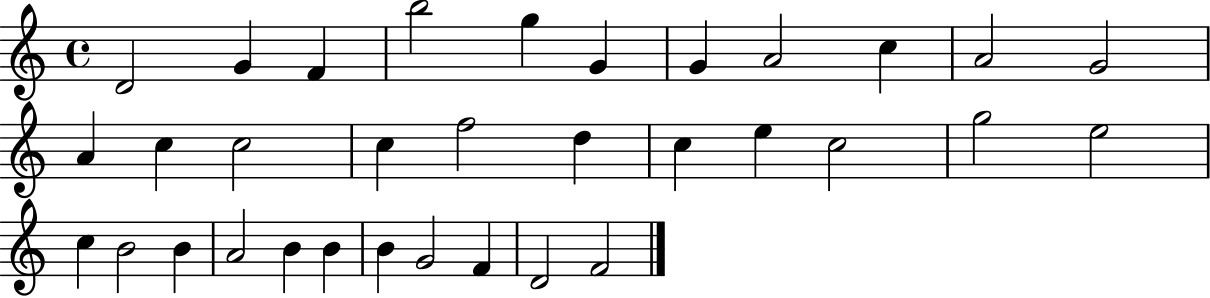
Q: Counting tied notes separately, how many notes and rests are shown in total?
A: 33